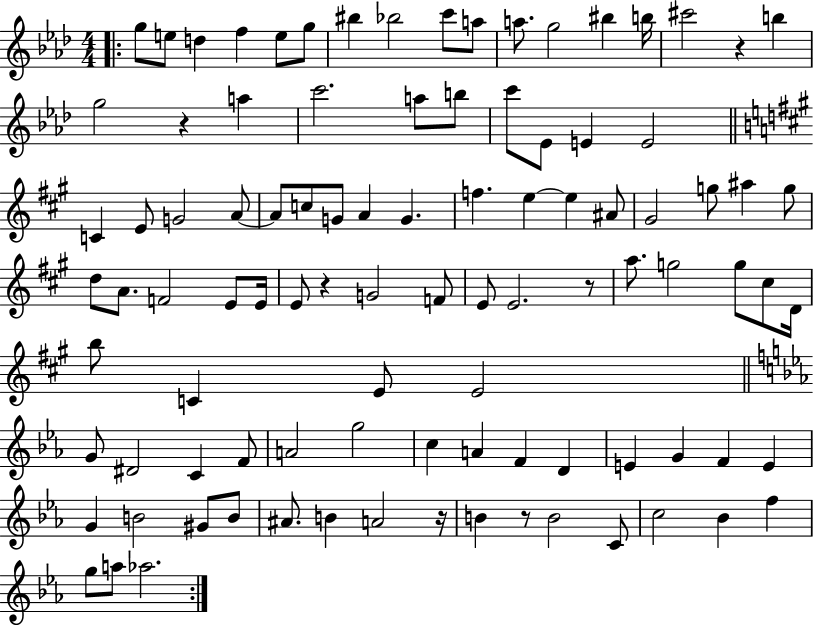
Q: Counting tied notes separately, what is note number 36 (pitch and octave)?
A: E5